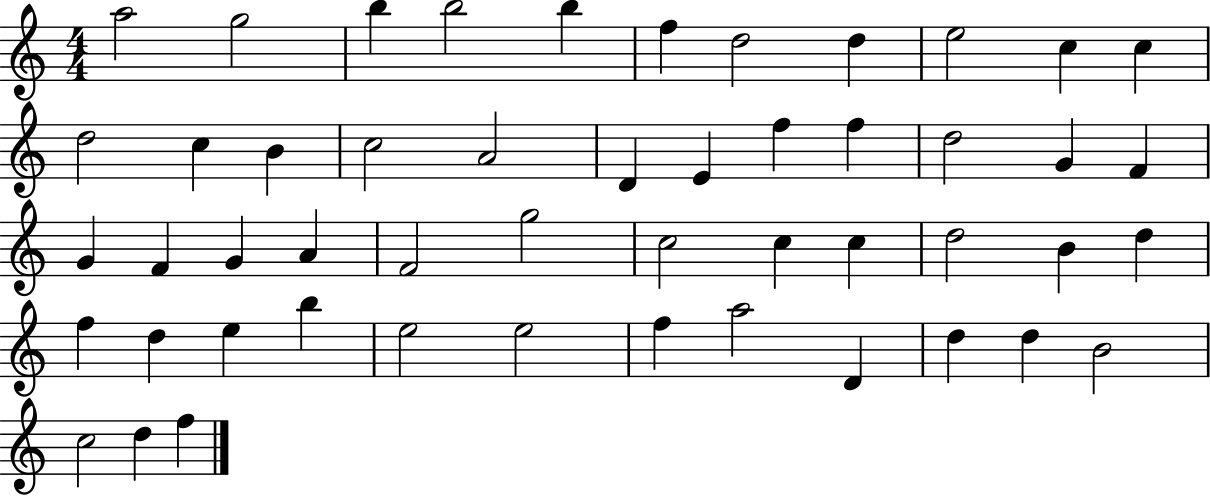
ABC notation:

X:1
T:
M:4/4
L:1/8
K:C
a4 g4 | b2 b4 b2 | f2 d4 d2 | e4 c2 c2 |
d4 c2 B2 | c4 A4 | D2 E2 f2 f2 | d4 G2 F2 |
G2 F2 G2 A2 | F4 g4 | c4 c2 c2 | d4 B2 d2 |
f2 d2 e2 b2 | e4 e4 | f2 a4 D2 | d2 d2 B4 |
c4 d2 f2 |]